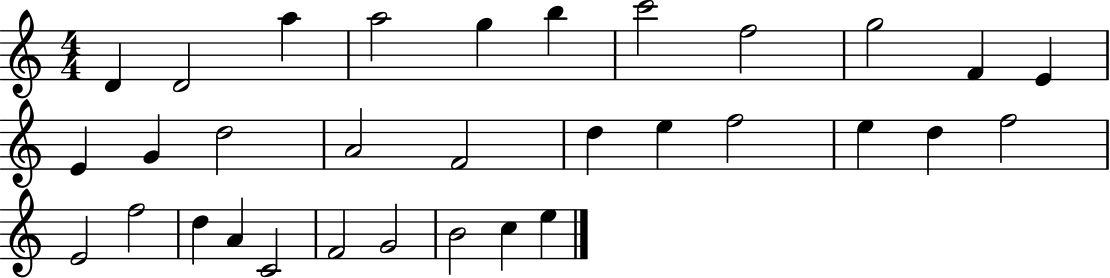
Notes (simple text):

D4/q D4/h A5/q A5/h G5/q B5/q C6/h F5/h G5/h F4/q E4/q E4/q G4/q D5/h A4/h F4/h D5/q E5/q F5/h E5/q D5/q F5/h E4/h F5/h D5/q A4/q C4/h F4/h G4/h B4/h C5/q E5/q